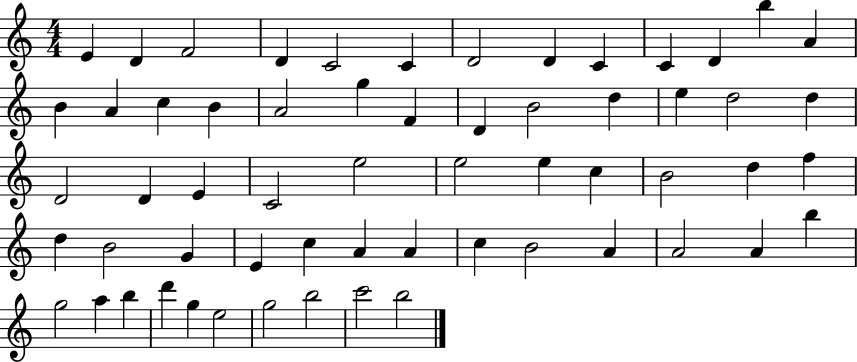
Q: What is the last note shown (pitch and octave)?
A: B5